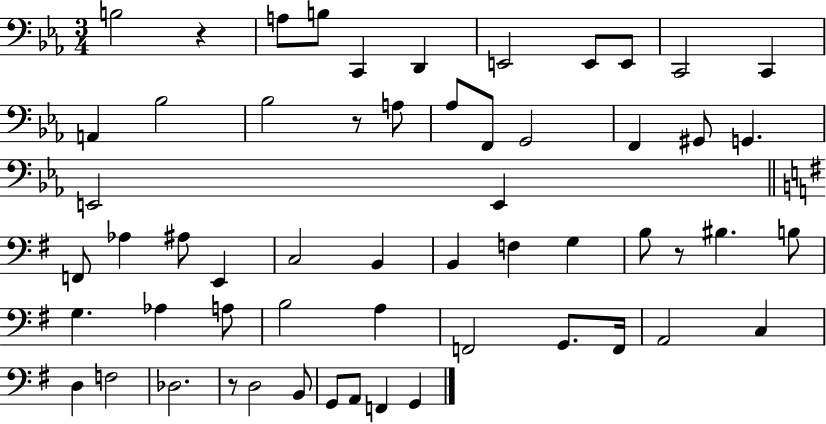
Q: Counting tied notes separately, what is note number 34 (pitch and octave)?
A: B3